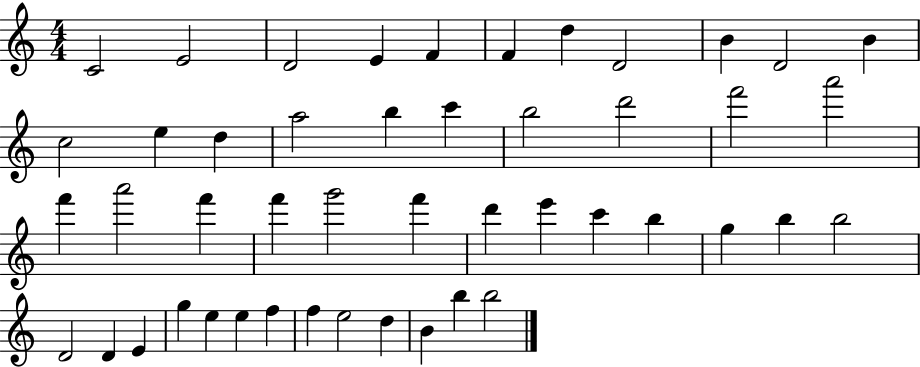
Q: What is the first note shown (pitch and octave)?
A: C4